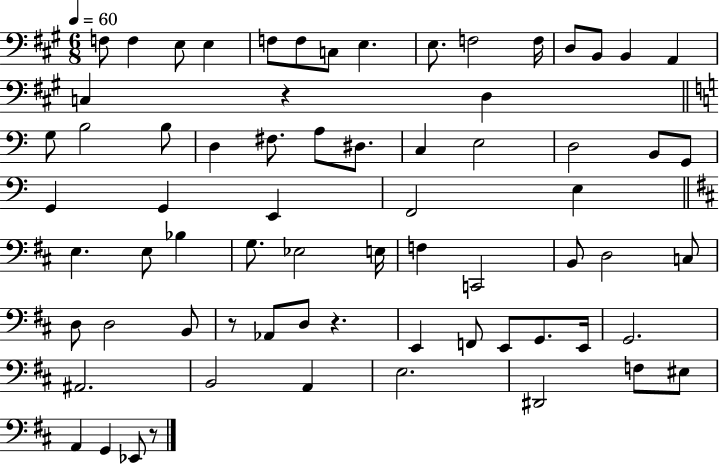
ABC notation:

X:1
T:
M:6/8
L:1/8
Q:1/4=60
K:A clef=bass
=F, =F,2 E, E,2 | =F, =F, =C, E,3 | E,3/2 =F,4 =F,/2 | D, B,, B,,2 A,,2 |
=C,2 z2 D,2 ||
K:C clef=bass
G, B,4 B, | D,2 ^F,3/2 A, ^D,3/2 | C,2 E,4 | D,4 B,, G,, |
G,,2 G,,2 E,,2 | F,,4 E,2 ||
K:D clef=bass
E,3 E, _B,2 | G,3/2 _E,4 =E,/2 | =F,2 =C,,4 | B,, D,4 =C, |
D, D,4 B,, | z _A,, D, z3 | E,,2 =F,, E,, G,,3/2 E,,/2 | G,,6 |
^A,,6 | B,,4 A,,2 | E,6 | ^D,,4 =F, ^E, |
A,,2 G,,2 _E,, z |]